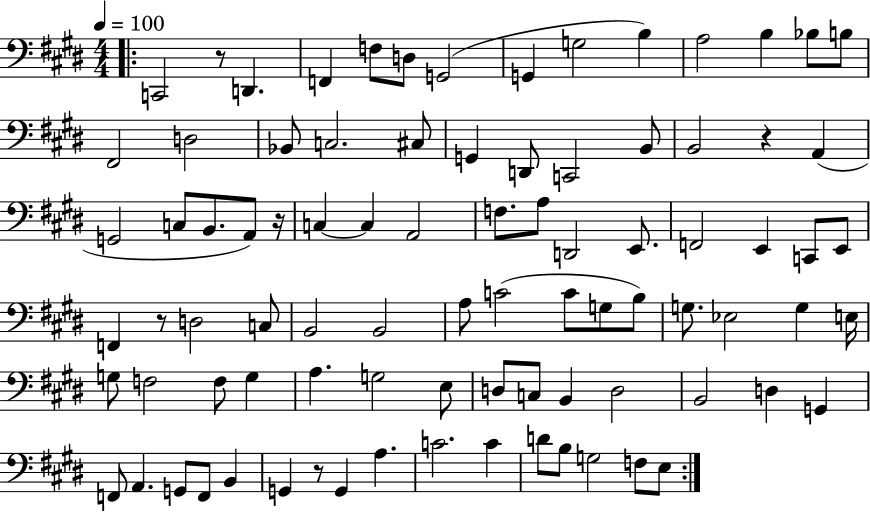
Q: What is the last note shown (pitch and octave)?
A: E3